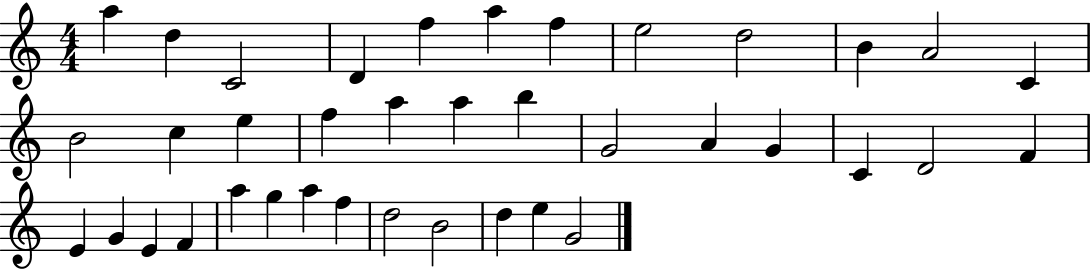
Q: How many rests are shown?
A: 0